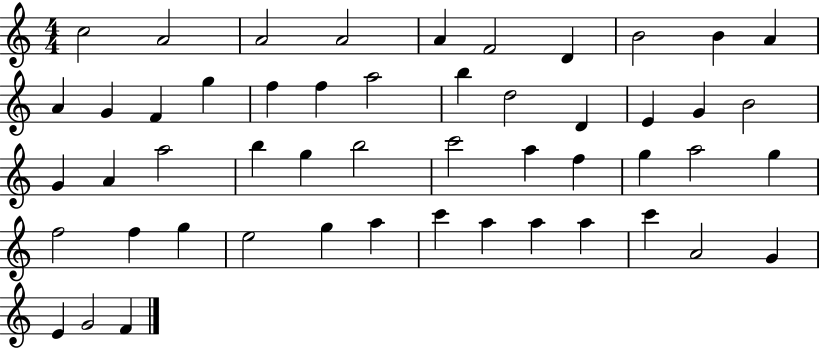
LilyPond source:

{
  \clef treble
  \numericTimeSignature
  \time 4/4
  \key c \major
  c''2 a'2 | a'2 a'2 | a'4 f'2 d'4 | b'2 b'4 a'4 | \break a'4 g'4 f'4 g''4 | f''4 f''4 a''2 | b''4 d''2 d'4 | e'4 g'4 b'2 | \break g'4 a'4 a''2 | b''4 g''4 b''2 | c'''2 a''4 f''4 | g''4 a''2 g''4 | \break f''2 f''4 g''4 | e''2 g''4 a''4 | c'''4 a''4 a''4 a''4 | c'''4 a'2 g'4 | \break e'4 g'2 f'4 | \bar "|."
}